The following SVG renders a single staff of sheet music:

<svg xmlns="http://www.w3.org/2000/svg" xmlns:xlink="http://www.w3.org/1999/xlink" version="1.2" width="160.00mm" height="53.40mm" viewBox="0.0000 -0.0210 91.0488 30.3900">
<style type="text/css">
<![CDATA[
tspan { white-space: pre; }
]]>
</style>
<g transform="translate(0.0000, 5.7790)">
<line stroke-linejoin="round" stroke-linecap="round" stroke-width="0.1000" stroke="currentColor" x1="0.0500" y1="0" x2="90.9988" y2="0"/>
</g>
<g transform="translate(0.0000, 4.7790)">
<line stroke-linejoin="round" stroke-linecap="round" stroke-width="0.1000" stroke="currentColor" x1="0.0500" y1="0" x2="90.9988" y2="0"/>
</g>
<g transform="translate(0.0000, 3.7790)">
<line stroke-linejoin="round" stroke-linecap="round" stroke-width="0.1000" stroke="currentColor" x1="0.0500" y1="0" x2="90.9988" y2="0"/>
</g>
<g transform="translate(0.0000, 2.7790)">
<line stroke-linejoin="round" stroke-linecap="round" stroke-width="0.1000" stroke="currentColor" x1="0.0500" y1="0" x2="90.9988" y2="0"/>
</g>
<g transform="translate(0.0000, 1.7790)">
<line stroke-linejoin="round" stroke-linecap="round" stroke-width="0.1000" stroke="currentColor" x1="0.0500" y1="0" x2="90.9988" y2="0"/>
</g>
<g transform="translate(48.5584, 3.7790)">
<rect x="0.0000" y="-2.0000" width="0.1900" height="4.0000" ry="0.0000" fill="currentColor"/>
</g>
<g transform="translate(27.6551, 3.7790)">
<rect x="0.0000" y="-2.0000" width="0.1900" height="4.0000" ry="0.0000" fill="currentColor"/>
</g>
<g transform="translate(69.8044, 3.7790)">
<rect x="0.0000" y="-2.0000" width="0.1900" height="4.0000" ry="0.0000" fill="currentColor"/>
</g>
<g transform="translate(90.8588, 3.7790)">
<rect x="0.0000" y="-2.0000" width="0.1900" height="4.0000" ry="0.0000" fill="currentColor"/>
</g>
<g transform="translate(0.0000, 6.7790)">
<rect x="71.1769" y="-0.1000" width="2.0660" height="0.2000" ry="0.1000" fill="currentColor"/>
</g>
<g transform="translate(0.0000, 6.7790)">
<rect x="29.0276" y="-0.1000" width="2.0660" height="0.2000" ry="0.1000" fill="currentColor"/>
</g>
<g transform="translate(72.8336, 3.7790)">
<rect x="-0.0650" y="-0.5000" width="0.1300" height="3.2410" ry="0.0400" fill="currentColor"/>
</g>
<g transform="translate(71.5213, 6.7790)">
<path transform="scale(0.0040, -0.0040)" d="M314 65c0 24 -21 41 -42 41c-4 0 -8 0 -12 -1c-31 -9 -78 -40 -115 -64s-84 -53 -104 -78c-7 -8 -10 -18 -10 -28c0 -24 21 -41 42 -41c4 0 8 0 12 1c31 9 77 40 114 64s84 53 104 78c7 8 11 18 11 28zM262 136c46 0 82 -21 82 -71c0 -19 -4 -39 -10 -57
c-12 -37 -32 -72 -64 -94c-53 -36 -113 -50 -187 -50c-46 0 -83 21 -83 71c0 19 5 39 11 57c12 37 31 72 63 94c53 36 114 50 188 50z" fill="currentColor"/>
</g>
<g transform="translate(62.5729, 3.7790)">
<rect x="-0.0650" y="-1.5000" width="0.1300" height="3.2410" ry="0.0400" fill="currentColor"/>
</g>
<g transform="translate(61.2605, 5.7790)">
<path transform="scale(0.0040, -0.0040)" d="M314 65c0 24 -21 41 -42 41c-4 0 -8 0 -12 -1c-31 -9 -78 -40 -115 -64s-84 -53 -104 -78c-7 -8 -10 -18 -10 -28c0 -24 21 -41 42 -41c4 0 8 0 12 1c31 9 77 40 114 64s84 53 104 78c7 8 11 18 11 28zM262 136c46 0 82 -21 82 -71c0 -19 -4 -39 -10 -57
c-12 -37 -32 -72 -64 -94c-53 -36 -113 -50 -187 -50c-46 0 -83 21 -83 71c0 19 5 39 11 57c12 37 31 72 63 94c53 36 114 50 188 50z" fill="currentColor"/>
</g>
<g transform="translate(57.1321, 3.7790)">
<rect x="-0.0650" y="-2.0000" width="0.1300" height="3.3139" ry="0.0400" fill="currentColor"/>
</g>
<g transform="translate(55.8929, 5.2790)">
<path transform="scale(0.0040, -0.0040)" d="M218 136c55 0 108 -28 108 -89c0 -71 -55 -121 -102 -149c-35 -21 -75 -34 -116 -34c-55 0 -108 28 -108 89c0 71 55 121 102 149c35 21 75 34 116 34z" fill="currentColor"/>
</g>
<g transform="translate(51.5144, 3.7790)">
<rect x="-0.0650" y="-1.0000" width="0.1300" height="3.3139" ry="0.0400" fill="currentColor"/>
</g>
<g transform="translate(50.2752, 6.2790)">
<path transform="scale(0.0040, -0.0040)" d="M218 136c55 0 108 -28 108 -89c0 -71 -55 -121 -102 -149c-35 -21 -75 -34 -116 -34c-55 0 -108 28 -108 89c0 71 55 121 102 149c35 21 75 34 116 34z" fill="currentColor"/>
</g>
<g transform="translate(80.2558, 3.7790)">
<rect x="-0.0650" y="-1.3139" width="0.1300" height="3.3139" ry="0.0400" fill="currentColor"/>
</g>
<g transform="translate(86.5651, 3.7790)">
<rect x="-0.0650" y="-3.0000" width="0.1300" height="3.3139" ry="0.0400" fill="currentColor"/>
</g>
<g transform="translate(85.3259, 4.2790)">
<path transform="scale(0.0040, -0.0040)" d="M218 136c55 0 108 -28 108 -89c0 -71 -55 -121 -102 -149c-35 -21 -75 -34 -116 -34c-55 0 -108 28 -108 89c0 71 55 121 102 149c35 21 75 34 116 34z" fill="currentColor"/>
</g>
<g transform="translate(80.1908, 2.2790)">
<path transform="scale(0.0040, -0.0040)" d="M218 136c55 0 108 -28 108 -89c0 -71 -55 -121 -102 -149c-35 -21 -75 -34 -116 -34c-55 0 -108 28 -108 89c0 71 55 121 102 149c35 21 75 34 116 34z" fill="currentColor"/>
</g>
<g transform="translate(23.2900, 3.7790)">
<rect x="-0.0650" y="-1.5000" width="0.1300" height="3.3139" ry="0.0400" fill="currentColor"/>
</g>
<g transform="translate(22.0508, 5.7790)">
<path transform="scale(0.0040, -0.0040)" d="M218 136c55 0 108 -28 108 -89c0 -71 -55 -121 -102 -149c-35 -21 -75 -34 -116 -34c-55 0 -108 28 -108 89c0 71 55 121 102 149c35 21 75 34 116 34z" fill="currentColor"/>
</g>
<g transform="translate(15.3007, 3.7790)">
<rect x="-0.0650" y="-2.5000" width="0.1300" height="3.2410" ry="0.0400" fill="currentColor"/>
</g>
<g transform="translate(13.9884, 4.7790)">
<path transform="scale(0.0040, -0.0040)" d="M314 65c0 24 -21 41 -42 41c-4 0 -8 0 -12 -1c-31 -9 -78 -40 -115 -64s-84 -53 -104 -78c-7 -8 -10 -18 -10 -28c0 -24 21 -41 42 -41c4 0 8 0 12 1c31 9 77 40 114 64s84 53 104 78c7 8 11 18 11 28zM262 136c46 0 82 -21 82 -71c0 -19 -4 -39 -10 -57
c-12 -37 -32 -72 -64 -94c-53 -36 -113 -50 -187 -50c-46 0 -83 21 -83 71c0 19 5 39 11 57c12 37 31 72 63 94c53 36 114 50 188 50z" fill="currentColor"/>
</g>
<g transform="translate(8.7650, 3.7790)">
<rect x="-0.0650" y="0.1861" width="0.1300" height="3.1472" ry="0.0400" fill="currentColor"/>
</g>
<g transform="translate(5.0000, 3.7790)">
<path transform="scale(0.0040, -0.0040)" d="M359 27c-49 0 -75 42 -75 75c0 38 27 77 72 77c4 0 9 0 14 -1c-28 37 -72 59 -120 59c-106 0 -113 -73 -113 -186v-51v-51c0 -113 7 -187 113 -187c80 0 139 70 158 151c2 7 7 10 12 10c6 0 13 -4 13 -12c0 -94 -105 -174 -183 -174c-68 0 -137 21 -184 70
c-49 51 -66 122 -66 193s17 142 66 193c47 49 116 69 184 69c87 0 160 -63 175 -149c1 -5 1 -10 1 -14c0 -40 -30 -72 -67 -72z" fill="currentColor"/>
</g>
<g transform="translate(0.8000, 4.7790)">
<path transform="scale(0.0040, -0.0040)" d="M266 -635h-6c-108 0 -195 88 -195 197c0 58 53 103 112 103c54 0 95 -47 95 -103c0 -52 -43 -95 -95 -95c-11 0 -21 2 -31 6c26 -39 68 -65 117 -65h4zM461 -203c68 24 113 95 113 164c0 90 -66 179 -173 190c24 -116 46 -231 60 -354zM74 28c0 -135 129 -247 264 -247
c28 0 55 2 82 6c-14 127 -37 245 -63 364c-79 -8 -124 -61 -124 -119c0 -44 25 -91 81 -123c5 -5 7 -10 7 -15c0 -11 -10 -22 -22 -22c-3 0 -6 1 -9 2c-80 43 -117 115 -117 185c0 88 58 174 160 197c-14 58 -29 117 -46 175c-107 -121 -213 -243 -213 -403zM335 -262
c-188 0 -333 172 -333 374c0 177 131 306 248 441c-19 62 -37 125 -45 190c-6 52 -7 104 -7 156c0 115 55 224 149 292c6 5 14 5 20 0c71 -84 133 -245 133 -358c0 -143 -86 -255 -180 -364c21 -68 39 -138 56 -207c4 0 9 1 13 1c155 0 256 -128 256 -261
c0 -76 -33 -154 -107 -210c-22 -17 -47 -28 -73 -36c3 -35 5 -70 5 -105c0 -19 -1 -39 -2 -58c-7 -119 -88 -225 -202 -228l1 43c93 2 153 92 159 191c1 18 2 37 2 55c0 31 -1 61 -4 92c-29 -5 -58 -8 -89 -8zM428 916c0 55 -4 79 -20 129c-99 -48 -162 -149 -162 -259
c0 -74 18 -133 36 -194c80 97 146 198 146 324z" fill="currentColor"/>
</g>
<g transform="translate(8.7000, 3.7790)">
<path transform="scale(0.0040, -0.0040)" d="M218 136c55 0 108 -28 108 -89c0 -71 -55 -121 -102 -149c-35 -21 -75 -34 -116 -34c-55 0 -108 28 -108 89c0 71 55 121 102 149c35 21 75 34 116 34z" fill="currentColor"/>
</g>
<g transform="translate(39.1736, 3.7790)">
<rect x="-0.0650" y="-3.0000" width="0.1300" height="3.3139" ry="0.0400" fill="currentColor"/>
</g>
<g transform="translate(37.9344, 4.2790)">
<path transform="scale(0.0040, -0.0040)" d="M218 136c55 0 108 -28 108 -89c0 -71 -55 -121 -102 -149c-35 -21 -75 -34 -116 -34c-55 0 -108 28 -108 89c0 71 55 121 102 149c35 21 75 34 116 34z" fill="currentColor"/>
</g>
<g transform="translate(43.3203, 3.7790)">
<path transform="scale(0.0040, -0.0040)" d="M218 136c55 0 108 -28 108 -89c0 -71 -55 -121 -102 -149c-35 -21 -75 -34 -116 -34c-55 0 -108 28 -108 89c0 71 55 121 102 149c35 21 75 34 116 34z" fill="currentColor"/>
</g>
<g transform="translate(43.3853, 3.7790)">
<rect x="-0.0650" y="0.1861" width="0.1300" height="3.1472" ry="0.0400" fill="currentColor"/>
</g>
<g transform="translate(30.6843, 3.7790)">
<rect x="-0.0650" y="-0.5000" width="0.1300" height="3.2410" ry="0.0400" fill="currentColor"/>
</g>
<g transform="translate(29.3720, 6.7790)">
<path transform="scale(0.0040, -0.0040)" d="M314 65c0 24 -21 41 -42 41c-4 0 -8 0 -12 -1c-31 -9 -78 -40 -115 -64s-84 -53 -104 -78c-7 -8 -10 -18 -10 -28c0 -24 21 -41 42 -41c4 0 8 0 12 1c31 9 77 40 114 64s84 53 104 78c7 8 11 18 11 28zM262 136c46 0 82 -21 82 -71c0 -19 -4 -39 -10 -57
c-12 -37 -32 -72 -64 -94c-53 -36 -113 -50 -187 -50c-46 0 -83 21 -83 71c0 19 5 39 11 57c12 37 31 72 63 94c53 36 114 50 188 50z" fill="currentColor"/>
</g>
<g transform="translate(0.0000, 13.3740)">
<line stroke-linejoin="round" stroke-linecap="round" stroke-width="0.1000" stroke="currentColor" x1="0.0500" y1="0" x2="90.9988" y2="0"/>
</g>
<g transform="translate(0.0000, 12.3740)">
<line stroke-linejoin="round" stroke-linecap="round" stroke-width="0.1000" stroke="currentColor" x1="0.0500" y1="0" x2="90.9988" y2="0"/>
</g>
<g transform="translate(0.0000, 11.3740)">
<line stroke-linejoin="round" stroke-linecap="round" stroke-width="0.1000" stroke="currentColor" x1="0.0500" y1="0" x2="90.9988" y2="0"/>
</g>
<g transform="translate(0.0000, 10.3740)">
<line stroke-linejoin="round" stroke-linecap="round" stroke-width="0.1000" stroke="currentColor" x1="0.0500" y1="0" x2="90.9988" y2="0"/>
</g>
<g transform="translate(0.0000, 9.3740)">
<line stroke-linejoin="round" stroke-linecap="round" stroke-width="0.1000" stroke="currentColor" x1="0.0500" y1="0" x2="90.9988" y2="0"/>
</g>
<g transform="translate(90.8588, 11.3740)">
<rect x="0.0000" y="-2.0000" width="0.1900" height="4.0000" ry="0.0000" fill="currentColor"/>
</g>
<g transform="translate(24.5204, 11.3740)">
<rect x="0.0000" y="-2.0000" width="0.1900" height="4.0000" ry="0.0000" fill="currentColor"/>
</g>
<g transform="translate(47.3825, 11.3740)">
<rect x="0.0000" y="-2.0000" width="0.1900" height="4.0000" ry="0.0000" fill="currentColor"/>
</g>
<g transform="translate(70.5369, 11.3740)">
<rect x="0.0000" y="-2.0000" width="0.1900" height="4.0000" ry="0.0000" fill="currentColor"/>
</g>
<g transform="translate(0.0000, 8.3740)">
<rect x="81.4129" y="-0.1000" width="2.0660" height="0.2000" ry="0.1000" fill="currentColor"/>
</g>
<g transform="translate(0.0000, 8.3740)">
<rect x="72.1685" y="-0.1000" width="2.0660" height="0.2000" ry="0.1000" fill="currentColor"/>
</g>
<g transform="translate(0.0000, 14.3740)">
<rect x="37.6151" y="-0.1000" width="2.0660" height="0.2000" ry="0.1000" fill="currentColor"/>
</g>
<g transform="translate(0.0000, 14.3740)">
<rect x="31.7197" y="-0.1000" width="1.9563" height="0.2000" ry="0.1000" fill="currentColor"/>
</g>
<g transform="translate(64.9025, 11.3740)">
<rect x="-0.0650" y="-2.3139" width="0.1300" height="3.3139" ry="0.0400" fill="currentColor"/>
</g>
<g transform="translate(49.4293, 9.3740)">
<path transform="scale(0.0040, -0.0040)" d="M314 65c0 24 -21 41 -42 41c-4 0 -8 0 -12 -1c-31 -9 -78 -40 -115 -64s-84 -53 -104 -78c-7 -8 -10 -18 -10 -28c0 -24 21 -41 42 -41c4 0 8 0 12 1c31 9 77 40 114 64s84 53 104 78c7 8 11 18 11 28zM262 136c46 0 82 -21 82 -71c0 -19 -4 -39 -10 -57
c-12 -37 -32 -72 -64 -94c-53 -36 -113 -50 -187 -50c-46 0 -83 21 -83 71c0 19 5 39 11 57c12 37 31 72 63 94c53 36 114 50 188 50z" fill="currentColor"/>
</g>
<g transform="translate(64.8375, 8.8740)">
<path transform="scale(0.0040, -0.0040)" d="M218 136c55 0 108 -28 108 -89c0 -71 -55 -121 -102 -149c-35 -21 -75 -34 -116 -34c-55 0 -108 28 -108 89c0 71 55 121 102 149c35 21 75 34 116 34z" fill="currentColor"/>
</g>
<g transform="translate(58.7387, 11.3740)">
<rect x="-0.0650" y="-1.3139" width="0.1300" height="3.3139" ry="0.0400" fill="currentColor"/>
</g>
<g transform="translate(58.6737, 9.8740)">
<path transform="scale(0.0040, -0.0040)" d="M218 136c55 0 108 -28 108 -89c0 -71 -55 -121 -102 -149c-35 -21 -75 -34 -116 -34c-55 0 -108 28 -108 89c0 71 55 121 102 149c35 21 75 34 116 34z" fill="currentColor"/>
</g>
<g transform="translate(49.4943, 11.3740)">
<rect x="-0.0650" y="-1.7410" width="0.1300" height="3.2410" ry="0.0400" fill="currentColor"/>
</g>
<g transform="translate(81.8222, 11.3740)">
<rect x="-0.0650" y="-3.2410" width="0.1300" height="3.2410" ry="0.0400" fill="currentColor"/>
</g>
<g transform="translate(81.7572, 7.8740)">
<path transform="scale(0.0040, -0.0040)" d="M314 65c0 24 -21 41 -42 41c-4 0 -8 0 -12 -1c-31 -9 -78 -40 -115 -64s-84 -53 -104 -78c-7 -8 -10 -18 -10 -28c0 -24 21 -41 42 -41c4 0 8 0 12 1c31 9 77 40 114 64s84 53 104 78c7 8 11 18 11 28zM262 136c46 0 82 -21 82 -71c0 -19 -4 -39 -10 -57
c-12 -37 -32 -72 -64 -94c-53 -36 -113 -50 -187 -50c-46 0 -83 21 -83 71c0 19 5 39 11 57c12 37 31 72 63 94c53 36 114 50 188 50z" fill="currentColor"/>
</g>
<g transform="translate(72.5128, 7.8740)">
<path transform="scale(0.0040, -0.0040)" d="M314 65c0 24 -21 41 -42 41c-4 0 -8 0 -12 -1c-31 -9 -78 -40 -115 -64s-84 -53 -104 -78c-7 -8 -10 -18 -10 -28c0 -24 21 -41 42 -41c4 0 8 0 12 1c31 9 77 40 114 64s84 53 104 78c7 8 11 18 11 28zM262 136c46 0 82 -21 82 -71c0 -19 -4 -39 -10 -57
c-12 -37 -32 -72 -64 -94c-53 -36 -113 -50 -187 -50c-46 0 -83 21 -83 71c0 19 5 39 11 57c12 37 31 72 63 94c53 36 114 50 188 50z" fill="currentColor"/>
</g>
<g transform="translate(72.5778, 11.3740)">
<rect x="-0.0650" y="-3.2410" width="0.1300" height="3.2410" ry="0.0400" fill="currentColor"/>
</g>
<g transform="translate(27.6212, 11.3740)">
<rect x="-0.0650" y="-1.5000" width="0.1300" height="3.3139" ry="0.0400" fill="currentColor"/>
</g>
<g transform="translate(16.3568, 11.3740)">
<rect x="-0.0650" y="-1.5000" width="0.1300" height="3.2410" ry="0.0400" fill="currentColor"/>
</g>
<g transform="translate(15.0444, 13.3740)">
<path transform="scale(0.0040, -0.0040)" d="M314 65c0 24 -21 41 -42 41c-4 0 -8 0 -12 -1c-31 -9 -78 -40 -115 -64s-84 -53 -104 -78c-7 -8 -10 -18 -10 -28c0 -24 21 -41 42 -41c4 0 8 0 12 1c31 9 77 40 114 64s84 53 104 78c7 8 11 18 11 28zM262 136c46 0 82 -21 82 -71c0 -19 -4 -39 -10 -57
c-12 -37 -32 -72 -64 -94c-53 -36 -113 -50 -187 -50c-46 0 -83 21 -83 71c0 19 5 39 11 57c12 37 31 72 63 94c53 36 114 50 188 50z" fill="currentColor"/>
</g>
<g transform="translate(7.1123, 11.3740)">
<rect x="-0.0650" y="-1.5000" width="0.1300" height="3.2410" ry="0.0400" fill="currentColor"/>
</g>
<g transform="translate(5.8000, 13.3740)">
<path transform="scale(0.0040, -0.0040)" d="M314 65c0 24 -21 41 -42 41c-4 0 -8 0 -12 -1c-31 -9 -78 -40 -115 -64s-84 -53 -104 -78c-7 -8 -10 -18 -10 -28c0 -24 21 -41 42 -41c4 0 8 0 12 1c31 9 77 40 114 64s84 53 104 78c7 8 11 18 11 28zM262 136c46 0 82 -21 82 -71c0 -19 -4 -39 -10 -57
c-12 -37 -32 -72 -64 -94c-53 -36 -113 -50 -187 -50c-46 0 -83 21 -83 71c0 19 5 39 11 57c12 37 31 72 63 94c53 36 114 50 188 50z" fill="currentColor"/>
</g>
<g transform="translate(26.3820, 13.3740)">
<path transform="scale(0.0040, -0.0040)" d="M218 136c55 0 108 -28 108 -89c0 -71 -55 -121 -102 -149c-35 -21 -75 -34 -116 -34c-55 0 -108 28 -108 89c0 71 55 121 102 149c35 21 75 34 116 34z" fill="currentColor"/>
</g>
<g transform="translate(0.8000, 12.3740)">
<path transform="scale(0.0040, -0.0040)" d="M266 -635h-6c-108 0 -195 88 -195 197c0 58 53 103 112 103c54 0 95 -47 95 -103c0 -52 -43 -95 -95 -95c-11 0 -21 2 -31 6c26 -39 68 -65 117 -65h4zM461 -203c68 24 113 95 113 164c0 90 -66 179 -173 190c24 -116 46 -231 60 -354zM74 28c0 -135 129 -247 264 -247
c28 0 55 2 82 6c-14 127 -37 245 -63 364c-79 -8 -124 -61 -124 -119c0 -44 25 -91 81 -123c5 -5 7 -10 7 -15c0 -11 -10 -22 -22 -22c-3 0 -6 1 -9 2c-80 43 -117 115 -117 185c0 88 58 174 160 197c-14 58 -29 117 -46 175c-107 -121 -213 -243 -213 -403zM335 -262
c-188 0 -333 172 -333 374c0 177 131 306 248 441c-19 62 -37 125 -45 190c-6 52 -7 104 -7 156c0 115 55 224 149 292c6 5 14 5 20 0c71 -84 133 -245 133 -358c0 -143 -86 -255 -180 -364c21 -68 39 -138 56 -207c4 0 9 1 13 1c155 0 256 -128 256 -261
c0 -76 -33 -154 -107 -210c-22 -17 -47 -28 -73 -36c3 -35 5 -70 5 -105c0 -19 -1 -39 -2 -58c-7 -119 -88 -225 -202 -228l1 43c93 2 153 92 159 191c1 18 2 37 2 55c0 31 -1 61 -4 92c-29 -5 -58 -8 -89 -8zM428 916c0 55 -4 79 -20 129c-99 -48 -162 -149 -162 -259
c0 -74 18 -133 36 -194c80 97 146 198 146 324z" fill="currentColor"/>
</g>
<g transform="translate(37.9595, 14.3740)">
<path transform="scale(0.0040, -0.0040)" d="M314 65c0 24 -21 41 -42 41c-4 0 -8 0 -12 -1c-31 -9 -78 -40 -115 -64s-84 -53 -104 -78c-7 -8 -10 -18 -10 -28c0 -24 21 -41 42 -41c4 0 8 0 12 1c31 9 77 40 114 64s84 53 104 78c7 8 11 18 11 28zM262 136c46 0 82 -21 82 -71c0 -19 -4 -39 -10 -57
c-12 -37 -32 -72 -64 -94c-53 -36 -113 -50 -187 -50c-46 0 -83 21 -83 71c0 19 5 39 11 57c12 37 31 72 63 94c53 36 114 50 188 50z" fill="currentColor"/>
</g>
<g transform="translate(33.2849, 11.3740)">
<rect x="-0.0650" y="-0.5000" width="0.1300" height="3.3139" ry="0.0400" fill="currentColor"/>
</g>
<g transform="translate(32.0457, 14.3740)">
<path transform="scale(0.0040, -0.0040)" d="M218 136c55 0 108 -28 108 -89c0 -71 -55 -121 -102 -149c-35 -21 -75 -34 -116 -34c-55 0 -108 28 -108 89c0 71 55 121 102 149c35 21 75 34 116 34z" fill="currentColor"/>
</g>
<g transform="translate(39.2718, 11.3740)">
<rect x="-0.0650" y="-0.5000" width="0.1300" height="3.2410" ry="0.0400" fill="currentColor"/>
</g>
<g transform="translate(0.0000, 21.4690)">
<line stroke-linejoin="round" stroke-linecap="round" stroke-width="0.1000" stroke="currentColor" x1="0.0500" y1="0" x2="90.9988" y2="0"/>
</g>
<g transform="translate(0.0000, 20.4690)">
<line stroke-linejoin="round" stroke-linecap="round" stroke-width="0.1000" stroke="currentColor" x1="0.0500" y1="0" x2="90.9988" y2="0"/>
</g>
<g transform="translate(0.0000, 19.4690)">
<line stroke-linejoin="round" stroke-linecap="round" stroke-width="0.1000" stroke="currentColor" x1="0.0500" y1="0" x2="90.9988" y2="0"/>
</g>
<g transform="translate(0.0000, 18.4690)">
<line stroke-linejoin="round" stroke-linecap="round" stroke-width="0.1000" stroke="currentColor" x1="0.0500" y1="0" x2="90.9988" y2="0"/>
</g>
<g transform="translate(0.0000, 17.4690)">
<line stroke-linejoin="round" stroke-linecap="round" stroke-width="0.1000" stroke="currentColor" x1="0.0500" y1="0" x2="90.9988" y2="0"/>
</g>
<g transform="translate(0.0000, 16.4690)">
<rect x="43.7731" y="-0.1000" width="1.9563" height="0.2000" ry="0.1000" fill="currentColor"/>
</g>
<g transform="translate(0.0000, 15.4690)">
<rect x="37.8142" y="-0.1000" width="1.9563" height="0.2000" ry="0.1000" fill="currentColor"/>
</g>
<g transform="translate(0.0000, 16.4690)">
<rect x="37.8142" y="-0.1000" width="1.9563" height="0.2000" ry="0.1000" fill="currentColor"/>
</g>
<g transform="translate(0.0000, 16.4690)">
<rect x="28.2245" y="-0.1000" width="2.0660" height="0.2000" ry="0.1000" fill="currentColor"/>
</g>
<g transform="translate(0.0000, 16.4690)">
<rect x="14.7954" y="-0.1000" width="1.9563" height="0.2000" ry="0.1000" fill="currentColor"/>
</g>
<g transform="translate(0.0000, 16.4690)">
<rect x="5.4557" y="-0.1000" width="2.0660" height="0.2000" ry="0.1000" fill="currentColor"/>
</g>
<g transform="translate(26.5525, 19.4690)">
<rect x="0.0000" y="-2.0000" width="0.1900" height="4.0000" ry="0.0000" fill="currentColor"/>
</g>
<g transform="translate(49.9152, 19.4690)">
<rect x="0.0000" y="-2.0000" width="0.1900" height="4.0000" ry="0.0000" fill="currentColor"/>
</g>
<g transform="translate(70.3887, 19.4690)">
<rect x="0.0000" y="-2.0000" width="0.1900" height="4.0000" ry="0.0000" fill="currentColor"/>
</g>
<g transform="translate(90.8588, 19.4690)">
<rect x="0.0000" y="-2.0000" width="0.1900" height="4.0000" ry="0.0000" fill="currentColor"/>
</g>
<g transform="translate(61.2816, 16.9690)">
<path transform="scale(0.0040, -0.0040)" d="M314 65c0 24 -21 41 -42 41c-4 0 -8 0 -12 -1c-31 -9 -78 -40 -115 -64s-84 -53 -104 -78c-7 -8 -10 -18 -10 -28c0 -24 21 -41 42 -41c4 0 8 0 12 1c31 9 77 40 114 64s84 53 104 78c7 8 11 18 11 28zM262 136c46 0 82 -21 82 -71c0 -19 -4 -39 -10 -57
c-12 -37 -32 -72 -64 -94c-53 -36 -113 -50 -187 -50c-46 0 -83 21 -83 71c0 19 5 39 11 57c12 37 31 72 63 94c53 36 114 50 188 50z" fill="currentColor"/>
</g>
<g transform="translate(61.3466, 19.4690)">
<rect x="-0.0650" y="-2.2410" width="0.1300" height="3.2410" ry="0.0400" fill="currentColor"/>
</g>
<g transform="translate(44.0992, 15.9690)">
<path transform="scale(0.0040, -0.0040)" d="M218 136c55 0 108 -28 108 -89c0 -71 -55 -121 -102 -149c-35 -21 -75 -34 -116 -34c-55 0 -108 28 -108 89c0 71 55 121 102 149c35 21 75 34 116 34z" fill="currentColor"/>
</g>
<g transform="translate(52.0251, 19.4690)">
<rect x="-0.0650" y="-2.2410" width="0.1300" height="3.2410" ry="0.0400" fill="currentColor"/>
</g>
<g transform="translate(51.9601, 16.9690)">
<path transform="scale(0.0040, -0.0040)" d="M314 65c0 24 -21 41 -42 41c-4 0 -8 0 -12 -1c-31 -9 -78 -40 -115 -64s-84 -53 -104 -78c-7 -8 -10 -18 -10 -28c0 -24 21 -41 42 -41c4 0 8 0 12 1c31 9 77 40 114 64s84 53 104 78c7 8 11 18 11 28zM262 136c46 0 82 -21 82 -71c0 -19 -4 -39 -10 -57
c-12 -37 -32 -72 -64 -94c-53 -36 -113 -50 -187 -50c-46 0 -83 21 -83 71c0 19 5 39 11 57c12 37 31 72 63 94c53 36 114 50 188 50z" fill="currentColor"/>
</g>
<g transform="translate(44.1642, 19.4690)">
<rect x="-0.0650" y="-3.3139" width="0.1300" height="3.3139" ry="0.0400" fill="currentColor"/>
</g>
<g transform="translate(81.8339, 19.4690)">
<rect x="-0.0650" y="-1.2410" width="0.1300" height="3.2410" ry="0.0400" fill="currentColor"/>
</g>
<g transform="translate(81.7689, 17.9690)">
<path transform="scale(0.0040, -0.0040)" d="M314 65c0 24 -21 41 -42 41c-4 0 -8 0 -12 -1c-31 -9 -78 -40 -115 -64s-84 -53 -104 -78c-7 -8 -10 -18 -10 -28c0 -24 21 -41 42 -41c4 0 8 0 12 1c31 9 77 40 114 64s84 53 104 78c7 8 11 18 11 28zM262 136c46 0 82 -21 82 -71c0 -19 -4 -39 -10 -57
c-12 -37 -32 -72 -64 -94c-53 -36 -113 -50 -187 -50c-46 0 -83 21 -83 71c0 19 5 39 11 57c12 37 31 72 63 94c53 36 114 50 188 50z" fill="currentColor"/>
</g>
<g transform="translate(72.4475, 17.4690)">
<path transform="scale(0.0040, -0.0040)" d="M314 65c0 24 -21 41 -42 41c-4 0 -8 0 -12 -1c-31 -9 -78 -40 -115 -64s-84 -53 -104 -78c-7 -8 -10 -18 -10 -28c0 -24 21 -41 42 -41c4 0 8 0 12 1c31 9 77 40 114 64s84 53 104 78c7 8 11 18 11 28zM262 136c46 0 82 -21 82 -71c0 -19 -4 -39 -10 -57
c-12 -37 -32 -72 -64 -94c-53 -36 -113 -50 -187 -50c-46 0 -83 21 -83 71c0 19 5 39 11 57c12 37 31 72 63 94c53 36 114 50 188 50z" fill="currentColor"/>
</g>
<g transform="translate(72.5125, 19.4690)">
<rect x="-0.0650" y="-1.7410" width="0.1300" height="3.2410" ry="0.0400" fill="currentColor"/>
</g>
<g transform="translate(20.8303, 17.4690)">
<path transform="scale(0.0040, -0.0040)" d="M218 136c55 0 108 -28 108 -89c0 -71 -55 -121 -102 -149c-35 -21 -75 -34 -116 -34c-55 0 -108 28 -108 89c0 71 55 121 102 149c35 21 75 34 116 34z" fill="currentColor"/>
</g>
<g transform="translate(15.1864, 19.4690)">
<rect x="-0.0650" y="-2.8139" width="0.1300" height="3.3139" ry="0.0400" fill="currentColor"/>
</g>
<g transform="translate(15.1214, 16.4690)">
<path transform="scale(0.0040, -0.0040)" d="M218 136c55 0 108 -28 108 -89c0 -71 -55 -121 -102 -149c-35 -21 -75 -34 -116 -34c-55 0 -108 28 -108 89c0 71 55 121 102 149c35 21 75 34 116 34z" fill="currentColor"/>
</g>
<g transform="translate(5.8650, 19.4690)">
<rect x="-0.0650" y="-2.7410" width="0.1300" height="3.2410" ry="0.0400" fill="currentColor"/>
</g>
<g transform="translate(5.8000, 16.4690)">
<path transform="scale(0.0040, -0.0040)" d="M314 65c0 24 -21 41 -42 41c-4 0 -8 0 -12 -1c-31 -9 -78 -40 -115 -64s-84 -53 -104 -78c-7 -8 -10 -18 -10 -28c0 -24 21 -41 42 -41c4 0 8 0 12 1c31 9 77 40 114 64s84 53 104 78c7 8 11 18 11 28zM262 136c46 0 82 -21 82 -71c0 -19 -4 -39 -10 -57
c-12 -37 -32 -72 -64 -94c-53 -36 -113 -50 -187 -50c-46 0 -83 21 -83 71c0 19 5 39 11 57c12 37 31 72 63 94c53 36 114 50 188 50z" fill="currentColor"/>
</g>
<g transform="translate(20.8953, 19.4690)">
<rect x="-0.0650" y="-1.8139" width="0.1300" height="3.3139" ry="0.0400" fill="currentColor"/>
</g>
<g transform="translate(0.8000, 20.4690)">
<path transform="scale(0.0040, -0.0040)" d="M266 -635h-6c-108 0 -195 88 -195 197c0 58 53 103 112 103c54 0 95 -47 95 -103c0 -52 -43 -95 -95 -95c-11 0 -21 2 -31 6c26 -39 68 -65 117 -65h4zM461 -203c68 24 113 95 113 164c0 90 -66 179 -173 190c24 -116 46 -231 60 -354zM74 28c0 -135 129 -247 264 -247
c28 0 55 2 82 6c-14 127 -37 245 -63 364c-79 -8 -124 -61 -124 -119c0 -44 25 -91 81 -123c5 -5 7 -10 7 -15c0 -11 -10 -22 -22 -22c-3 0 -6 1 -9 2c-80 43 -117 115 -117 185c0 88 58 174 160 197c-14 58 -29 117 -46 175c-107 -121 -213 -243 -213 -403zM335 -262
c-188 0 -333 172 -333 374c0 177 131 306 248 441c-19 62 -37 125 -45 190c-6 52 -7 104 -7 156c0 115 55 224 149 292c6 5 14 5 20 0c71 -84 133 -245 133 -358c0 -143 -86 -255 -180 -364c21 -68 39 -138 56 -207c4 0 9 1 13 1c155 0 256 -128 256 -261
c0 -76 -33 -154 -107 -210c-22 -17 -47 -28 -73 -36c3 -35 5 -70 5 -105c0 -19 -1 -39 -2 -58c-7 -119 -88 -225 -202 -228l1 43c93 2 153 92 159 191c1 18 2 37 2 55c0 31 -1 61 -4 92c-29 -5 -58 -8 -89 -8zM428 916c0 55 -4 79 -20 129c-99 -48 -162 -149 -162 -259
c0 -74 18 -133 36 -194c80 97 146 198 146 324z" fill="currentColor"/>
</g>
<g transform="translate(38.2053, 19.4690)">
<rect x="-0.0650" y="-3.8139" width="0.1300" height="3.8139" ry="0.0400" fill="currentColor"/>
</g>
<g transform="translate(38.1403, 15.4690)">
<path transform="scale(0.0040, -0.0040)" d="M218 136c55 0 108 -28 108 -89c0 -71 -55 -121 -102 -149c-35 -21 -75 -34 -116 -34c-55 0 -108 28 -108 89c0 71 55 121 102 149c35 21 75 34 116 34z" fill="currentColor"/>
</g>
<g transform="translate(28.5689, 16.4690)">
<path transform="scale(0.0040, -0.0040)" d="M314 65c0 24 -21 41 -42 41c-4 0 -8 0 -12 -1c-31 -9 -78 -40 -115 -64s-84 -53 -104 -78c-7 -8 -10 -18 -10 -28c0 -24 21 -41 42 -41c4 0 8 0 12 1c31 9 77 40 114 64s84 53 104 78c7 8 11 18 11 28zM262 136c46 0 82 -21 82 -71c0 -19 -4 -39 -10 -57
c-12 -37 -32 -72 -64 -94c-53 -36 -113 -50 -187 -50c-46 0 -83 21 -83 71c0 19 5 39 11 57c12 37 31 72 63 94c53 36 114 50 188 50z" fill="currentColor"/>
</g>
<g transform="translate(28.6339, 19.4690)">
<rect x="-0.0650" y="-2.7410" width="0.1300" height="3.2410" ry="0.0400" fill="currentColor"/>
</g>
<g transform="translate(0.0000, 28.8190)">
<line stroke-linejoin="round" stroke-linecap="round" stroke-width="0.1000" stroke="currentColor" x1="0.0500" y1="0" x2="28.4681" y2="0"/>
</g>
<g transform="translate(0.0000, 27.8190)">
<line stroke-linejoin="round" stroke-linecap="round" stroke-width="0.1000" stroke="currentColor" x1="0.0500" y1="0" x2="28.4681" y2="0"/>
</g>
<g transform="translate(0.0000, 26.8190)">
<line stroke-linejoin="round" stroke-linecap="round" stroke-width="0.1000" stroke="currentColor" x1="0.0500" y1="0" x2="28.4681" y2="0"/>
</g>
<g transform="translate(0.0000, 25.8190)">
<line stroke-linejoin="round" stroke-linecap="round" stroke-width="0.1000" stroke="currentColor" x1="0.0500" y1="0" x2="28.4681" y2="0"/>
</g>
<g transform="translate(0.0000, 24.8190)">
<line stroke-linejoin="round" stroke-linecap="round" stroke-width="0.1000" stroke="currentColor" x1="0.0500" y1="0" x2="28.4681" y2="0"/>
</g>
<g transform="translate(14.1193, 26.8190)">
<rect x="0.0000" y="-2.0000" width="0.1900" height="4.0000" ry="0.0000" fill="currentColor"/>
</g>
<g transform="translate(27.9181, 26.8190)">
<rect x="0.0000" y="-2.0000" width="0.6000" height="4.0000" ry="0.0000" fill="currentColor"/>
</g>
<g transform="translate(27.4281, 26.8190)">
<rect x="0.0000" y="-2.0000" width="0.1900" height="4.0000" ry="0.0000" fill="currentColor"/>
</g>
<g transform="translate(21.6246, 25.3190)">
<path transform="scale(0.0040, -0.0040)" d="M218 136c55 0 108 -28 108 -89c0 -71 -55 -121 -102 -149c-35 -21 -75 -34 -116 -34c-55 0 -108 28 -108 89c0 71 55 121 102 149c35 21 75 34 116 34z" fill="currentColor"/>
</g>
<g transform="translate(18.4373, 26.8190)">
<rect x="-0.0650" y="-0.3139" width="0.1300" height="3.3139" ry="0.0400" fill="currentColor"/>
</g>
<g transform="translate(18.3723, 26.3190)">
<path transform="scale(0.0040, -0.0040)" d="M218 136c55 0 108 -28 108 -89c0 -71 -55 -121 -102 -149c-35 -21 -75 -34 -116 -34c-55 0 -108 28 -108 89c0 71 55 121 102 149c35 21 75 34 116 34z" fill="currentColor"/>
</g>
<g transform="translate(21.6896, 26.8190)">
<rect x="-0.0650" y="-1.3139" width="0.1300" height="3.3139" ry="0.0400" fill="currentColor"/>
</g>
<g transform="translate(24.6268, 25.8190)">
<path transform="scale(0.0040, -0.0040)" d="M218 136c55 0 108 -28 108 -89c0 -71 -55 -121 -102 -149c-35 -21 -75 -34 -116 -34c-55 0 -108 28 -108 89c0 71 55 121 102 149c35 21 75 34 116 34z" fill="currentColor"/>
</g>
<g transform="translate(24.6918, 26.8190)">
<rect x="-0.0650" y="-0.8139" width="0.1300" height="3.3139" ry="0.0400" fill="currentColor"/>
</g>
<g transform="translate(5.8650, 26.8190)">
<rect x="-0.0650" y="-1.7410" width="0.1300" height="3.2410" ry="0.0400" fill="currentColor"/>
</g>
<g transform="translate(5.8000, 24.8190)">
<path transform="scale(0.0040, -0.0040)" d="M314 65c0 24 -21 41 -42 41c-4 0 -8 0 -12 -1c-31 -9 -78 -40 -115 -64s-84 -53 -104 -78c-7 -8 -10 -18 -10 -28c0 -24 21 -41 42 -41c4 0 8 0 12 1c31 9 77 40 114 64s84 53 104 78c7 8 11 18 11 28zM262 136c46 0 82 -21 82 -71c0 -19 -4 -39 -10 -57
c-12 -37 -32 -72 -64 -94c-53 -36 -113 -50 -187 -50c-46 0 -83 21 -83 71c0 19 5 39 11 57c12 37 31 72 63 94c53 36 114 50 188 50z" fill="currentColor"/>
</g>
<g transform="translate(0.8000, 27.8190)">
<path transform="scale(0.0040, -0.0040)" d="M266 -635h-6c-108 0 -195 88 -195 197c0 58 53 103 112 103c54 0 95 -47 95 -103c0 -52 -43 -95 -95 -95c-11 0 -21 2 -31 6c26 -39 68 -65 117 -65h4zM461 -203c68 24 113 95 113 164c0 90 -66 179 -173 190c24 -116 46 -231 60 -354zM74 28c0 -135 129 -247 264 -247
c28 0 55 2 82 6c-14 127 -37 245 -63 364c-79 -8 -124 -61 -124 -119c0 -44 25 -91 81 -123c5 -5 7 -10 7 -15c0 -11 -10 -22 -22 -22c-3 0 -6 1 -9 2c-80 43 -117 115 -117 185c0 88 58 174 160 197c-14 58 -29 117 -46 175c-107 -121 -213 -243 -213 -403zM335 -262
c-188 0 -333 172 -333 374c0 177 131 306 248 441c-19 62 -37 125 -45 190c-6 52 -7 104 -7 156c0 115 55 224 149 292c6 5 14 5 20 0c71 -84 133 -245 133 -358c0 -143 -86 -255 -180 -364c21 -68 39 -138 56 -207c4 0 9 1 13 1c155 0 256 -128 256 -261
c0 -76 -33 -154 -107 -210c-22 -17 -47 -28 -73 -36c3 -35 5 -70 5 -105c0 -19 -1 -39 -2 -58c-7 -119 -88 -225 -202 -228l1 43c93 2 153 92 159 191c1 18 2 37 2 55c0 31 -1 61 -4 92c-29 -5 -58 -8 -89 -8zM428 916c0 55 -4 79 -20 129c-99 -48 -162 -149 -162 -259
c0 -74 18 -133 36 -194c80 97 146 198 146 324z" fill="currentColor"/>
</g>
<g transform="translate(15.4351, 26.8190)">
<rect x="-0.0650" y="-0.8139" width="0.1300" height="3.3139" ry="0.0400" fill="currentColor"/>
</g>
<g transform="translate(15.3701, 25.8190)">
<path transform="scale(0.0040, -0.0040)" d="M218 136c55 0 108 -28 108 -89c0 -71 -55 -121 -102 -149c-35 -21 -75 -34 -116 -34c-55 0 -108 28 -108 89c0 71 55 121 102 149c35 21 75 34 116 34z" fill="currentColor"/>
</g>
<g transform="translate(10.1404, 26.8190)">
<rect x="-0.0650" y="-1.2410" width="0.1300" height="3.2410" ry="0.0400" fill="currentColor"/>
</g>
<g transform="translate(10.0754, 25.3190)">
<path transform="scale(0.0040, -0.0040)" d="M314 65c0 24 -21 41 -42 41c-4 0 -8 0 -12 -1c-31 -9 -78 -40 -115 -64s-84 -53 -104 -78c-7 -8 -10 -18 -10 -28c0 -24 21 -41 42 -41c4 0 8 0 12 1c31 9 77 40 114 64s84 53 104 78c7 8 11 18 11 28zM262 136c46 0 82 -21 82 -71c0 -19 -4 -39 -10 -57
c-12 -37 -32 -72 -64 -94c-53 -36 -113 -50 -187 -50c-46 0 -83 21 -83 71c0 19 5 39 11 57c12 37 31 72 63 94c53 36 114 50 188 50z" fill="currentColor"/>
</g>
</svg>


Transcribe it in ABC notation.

X:1
T:
M:C
L:1/8
K:C
B2 G4 E2 | C4 A2 B2 | D2 F2 E4 | C4 e2 A2 |
E4 E4 | E2 C2 C4 | f4 e2 g2 | b4 b4 |
a4 a2 f2 | a4 c'2 b2 | g4 g4 | f4 e4 |
f4 e4 | d2 c2 e2 d2 |]